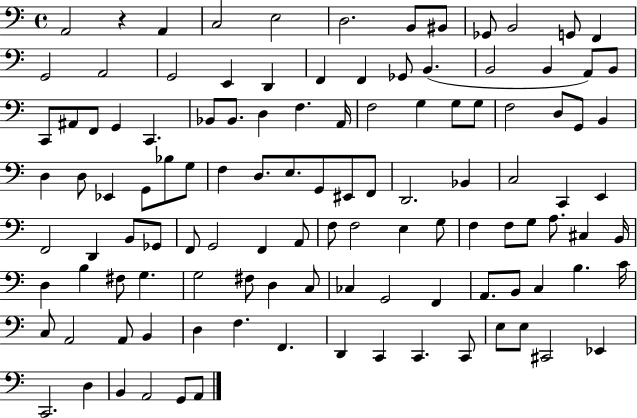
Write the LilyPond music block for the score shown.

{
  \clef bass
  \time 4/4
  \defaultTimeSignature
  \key c \major
  a,2 r4 a,4 | c2 e2 | d2. b,8 bis,8 | ges,8 b,2 g,8 f,4 | \break g,2 a,2 | g,2 e,4 d,4 | f,4 f,4 ges,8 b,4.( | b,2 b,4 a,8) b,8 | \break c,8 ais,8 f,8 g,4 c,4. | bes,8 bes,8. d4 f4. a,16 | f2 g4 g8 g8 | f2 d8 g,8 b,4 | \break d4 d8 ees,4 g,8 bes8 g8 | f4 d8. e8. g,8 eis,8 f,8 | d,2. bes,4 | c2 c,4 e,4 | \break f,2 d,4 b,8 ges,8 | f,8 g,2 f,4 a,8 | f8 f2 e4 g8 | f4 f8 g8 a8. cis4 b,16 | \break d4 b4 fis8 g4. | g2 fis8 d4 c8 | ces4 g,2 f,4 | a,8. b,8 c4 b4. c'16 | \break c8 a,2 a,8 b,4 | d4 f4. f,4. | d,4 c,4 c,4. c,8 | e8 e8 cis,2 ees,4 | \break c,2. d4 | b,4 a,2 g,8 a,8 | \bar "|."
}